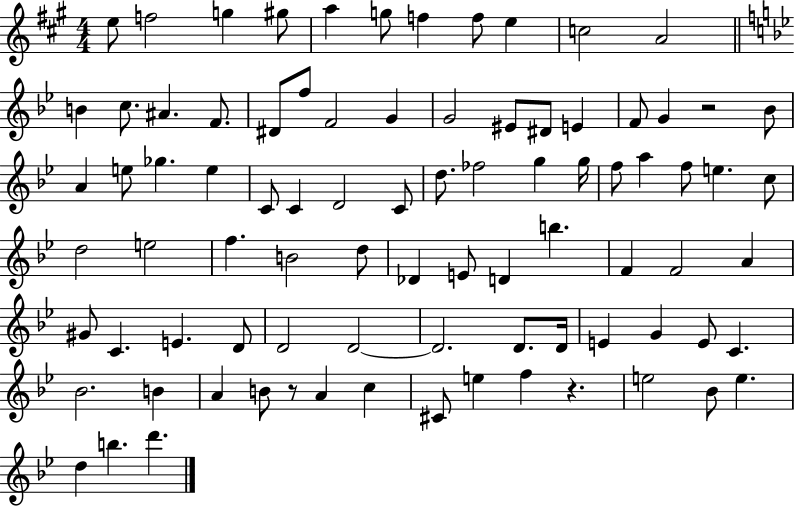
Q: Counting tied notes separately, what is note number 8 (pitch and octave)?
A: F5